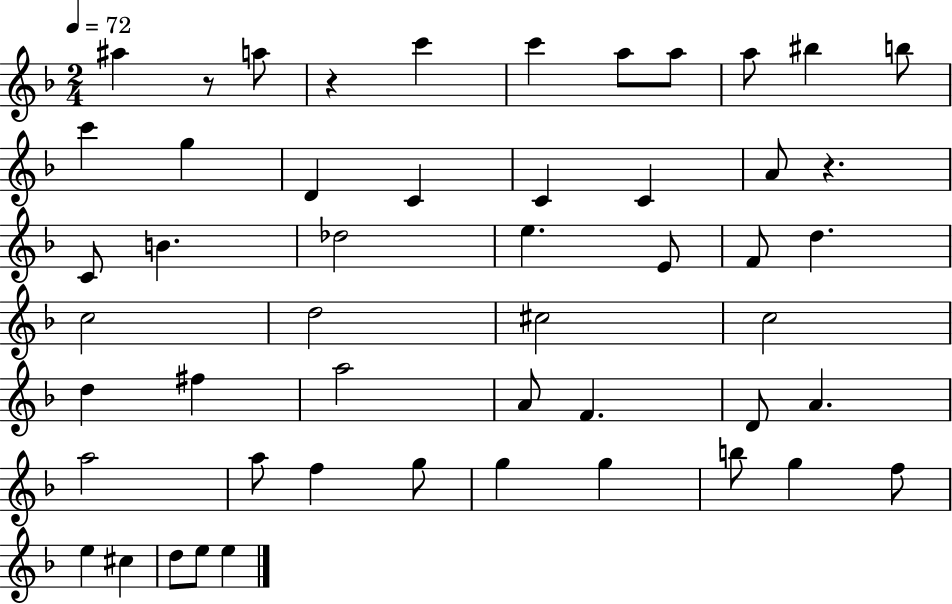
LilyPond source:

{
  \clef treble
  \numericTimeSignature
  \time 2/4
  \key f \major
  \tempo 4 = 72
  ais''4 r8 a''8 | r4 c'''4 | c'''4 a''8 a''8 | a''8 bis''4 b''8 | \break c'''4 g''4 | d'4 c'4 | c'4 c'4 | a'8 r4. | \break c'8 b'4. | des''2 | e''4. e'8 | f'8 d''4. | \break c''2 | d''2 | cis''2 | c''2 | \break d''4 fis''4 | a''2 | a'8 f'4. | d'8 a'4. | \break a''2 | a''8 f''4 g''8 | g''4 g''4 | b''8 g''4 f''8 | \break e''4 cis''4 | d''8 e''8 e''4 | \bar "|."
}